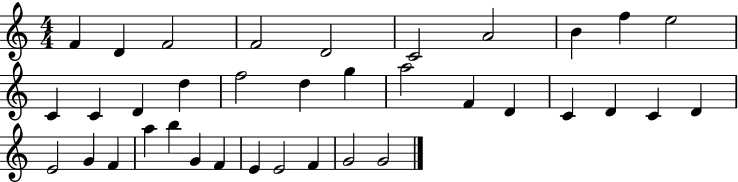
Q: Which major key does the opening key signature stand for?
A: C major